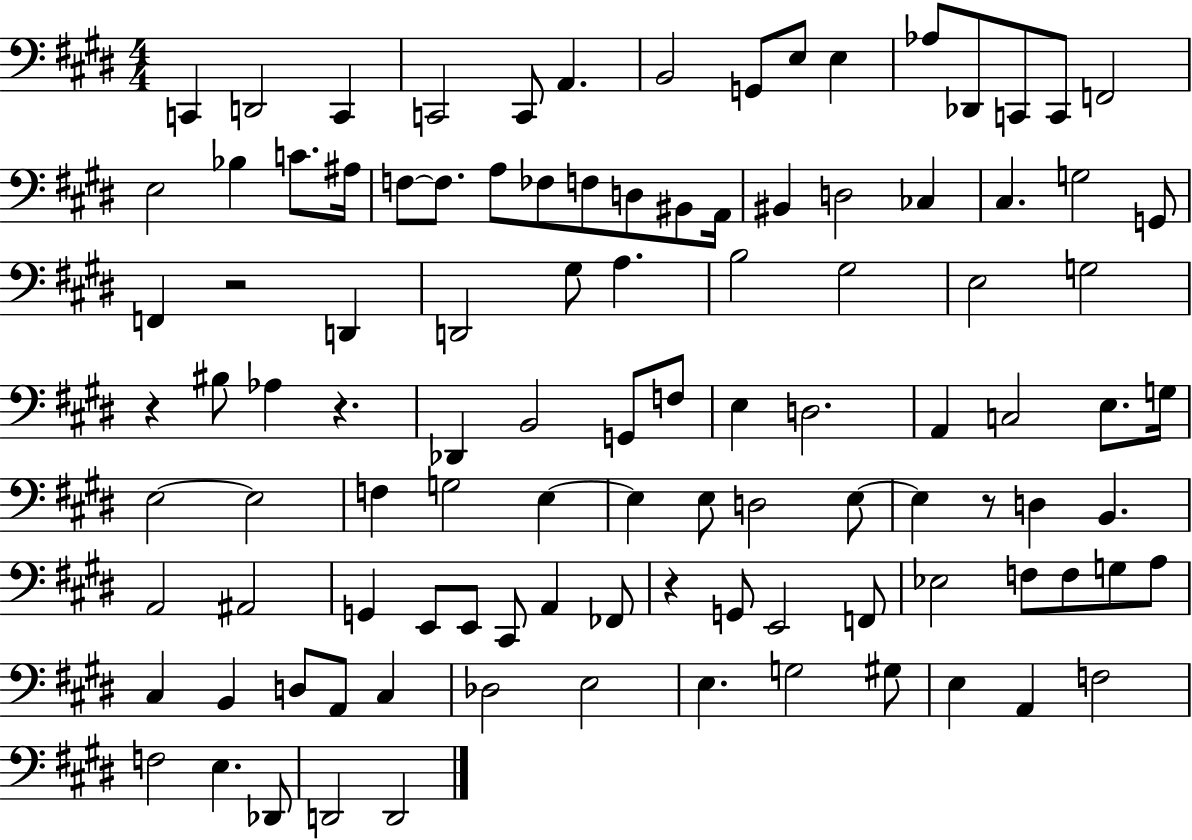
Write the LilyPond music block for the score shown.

{
  \clef bass
  \numericTimeSignature
  \time 4/4
  \key e \major
  c,4 d,2 c,4 | c,2 c,8 a,4. | b,2 g,8 e8 e4 | aes8 des,8 c,8 c,8 f,2 | \break e2 bes4 c'8. ais16 | f8~ f8. a8 fes8 f8 d8 bis,8 a,16 | bis,4 d2 ces4 | cis4. g2 g,8 | \break f,4 r2 d,4 | d,2 gis8 a4. | b2 gis2 | e2 g2 | \break r4 bis8 aes4 r4. | des,4 b,2 g,8 f8 | e4 d2. | a,4 c2 e8. g16 | \break e2~ e2 | f4 g2 e4~ | e4 e8 d2 e8~ | e4 r8 d4 b,4. | \break a,2 ais,2 | g,4 e,8 e,8 cis,8 a,4 fes,8 | r4 g,8 e,2 f,8 | ees2 f8 f8 g8 a8 | \break cis4 b,4 d8 a,8 cis4 | des2 e2 | e4. g2 gis8 | e4 a,4 f2 | \break f2 e4. des,8 | d,2 d,2 | \bar "|."
}